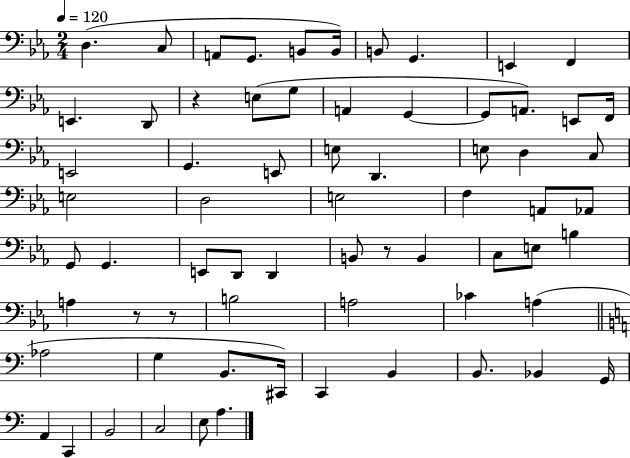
X:1
T:
M:2/4
L:1/8
Q:1/4=120
K:Eb clef=bass
(D,3 C, | =A,, G,,3/2 =B,, =B,,/2) | =B,, G,,3 | =E,,2 F,,2 |
=E,,3 D,, | z2 (=E, G, | =A,,2 G,,2- | G,, =A,,3/2) =E,, F,,/2 |
=E,,4 | G,,3 =E,, | =E, D,,3 | =E, D,2 C, |
=E,4 | D,4 | =E,4 | F,2 =A,, _A,, |
G,, G,,3 | =E,, D,, D,,2 | =B,, z =B,,2 | C, =E, =B,2 |
=A,2 z z | =B,4 | =A,4 | _C2 (=A,2 ||
K:Am clef=bass
_A,4 | G,2 B,,3/2 ^C,,/2) | C,,2 B,,2 | B,,3/2 _B,,2 G,,/2 |
A,,2 C,,2 | B,,4 | C,4 | E, A,3 |]